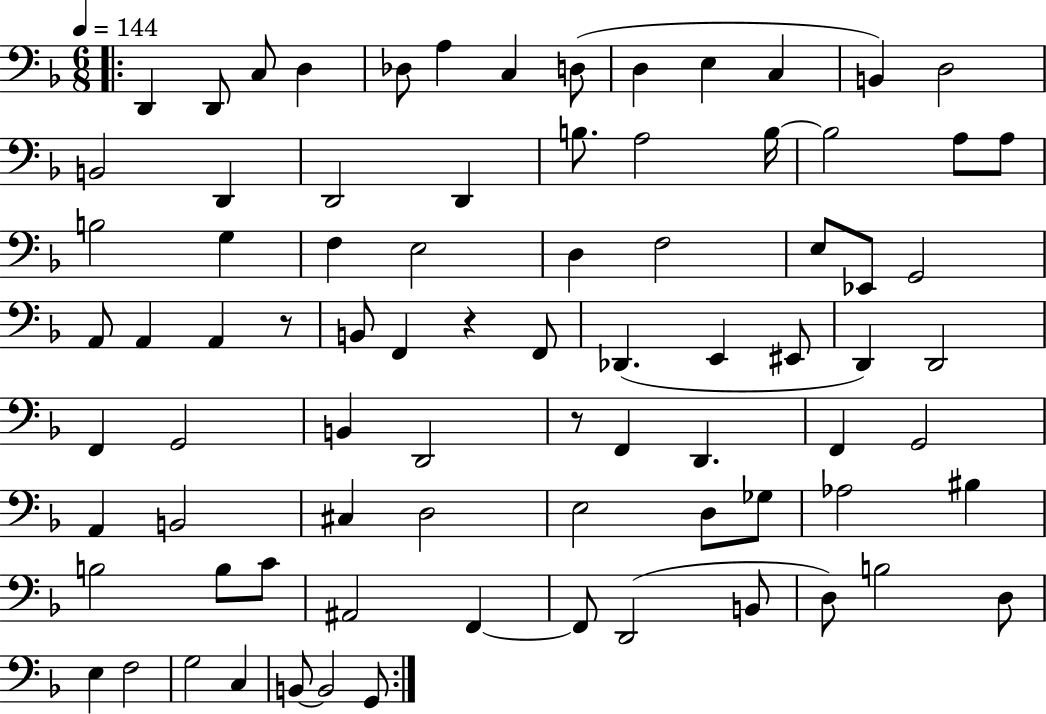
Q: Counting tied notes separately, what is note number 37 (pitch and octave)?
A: F2